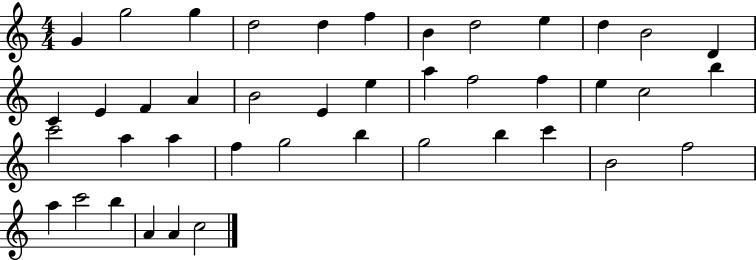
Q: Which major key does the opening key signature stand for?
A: C major